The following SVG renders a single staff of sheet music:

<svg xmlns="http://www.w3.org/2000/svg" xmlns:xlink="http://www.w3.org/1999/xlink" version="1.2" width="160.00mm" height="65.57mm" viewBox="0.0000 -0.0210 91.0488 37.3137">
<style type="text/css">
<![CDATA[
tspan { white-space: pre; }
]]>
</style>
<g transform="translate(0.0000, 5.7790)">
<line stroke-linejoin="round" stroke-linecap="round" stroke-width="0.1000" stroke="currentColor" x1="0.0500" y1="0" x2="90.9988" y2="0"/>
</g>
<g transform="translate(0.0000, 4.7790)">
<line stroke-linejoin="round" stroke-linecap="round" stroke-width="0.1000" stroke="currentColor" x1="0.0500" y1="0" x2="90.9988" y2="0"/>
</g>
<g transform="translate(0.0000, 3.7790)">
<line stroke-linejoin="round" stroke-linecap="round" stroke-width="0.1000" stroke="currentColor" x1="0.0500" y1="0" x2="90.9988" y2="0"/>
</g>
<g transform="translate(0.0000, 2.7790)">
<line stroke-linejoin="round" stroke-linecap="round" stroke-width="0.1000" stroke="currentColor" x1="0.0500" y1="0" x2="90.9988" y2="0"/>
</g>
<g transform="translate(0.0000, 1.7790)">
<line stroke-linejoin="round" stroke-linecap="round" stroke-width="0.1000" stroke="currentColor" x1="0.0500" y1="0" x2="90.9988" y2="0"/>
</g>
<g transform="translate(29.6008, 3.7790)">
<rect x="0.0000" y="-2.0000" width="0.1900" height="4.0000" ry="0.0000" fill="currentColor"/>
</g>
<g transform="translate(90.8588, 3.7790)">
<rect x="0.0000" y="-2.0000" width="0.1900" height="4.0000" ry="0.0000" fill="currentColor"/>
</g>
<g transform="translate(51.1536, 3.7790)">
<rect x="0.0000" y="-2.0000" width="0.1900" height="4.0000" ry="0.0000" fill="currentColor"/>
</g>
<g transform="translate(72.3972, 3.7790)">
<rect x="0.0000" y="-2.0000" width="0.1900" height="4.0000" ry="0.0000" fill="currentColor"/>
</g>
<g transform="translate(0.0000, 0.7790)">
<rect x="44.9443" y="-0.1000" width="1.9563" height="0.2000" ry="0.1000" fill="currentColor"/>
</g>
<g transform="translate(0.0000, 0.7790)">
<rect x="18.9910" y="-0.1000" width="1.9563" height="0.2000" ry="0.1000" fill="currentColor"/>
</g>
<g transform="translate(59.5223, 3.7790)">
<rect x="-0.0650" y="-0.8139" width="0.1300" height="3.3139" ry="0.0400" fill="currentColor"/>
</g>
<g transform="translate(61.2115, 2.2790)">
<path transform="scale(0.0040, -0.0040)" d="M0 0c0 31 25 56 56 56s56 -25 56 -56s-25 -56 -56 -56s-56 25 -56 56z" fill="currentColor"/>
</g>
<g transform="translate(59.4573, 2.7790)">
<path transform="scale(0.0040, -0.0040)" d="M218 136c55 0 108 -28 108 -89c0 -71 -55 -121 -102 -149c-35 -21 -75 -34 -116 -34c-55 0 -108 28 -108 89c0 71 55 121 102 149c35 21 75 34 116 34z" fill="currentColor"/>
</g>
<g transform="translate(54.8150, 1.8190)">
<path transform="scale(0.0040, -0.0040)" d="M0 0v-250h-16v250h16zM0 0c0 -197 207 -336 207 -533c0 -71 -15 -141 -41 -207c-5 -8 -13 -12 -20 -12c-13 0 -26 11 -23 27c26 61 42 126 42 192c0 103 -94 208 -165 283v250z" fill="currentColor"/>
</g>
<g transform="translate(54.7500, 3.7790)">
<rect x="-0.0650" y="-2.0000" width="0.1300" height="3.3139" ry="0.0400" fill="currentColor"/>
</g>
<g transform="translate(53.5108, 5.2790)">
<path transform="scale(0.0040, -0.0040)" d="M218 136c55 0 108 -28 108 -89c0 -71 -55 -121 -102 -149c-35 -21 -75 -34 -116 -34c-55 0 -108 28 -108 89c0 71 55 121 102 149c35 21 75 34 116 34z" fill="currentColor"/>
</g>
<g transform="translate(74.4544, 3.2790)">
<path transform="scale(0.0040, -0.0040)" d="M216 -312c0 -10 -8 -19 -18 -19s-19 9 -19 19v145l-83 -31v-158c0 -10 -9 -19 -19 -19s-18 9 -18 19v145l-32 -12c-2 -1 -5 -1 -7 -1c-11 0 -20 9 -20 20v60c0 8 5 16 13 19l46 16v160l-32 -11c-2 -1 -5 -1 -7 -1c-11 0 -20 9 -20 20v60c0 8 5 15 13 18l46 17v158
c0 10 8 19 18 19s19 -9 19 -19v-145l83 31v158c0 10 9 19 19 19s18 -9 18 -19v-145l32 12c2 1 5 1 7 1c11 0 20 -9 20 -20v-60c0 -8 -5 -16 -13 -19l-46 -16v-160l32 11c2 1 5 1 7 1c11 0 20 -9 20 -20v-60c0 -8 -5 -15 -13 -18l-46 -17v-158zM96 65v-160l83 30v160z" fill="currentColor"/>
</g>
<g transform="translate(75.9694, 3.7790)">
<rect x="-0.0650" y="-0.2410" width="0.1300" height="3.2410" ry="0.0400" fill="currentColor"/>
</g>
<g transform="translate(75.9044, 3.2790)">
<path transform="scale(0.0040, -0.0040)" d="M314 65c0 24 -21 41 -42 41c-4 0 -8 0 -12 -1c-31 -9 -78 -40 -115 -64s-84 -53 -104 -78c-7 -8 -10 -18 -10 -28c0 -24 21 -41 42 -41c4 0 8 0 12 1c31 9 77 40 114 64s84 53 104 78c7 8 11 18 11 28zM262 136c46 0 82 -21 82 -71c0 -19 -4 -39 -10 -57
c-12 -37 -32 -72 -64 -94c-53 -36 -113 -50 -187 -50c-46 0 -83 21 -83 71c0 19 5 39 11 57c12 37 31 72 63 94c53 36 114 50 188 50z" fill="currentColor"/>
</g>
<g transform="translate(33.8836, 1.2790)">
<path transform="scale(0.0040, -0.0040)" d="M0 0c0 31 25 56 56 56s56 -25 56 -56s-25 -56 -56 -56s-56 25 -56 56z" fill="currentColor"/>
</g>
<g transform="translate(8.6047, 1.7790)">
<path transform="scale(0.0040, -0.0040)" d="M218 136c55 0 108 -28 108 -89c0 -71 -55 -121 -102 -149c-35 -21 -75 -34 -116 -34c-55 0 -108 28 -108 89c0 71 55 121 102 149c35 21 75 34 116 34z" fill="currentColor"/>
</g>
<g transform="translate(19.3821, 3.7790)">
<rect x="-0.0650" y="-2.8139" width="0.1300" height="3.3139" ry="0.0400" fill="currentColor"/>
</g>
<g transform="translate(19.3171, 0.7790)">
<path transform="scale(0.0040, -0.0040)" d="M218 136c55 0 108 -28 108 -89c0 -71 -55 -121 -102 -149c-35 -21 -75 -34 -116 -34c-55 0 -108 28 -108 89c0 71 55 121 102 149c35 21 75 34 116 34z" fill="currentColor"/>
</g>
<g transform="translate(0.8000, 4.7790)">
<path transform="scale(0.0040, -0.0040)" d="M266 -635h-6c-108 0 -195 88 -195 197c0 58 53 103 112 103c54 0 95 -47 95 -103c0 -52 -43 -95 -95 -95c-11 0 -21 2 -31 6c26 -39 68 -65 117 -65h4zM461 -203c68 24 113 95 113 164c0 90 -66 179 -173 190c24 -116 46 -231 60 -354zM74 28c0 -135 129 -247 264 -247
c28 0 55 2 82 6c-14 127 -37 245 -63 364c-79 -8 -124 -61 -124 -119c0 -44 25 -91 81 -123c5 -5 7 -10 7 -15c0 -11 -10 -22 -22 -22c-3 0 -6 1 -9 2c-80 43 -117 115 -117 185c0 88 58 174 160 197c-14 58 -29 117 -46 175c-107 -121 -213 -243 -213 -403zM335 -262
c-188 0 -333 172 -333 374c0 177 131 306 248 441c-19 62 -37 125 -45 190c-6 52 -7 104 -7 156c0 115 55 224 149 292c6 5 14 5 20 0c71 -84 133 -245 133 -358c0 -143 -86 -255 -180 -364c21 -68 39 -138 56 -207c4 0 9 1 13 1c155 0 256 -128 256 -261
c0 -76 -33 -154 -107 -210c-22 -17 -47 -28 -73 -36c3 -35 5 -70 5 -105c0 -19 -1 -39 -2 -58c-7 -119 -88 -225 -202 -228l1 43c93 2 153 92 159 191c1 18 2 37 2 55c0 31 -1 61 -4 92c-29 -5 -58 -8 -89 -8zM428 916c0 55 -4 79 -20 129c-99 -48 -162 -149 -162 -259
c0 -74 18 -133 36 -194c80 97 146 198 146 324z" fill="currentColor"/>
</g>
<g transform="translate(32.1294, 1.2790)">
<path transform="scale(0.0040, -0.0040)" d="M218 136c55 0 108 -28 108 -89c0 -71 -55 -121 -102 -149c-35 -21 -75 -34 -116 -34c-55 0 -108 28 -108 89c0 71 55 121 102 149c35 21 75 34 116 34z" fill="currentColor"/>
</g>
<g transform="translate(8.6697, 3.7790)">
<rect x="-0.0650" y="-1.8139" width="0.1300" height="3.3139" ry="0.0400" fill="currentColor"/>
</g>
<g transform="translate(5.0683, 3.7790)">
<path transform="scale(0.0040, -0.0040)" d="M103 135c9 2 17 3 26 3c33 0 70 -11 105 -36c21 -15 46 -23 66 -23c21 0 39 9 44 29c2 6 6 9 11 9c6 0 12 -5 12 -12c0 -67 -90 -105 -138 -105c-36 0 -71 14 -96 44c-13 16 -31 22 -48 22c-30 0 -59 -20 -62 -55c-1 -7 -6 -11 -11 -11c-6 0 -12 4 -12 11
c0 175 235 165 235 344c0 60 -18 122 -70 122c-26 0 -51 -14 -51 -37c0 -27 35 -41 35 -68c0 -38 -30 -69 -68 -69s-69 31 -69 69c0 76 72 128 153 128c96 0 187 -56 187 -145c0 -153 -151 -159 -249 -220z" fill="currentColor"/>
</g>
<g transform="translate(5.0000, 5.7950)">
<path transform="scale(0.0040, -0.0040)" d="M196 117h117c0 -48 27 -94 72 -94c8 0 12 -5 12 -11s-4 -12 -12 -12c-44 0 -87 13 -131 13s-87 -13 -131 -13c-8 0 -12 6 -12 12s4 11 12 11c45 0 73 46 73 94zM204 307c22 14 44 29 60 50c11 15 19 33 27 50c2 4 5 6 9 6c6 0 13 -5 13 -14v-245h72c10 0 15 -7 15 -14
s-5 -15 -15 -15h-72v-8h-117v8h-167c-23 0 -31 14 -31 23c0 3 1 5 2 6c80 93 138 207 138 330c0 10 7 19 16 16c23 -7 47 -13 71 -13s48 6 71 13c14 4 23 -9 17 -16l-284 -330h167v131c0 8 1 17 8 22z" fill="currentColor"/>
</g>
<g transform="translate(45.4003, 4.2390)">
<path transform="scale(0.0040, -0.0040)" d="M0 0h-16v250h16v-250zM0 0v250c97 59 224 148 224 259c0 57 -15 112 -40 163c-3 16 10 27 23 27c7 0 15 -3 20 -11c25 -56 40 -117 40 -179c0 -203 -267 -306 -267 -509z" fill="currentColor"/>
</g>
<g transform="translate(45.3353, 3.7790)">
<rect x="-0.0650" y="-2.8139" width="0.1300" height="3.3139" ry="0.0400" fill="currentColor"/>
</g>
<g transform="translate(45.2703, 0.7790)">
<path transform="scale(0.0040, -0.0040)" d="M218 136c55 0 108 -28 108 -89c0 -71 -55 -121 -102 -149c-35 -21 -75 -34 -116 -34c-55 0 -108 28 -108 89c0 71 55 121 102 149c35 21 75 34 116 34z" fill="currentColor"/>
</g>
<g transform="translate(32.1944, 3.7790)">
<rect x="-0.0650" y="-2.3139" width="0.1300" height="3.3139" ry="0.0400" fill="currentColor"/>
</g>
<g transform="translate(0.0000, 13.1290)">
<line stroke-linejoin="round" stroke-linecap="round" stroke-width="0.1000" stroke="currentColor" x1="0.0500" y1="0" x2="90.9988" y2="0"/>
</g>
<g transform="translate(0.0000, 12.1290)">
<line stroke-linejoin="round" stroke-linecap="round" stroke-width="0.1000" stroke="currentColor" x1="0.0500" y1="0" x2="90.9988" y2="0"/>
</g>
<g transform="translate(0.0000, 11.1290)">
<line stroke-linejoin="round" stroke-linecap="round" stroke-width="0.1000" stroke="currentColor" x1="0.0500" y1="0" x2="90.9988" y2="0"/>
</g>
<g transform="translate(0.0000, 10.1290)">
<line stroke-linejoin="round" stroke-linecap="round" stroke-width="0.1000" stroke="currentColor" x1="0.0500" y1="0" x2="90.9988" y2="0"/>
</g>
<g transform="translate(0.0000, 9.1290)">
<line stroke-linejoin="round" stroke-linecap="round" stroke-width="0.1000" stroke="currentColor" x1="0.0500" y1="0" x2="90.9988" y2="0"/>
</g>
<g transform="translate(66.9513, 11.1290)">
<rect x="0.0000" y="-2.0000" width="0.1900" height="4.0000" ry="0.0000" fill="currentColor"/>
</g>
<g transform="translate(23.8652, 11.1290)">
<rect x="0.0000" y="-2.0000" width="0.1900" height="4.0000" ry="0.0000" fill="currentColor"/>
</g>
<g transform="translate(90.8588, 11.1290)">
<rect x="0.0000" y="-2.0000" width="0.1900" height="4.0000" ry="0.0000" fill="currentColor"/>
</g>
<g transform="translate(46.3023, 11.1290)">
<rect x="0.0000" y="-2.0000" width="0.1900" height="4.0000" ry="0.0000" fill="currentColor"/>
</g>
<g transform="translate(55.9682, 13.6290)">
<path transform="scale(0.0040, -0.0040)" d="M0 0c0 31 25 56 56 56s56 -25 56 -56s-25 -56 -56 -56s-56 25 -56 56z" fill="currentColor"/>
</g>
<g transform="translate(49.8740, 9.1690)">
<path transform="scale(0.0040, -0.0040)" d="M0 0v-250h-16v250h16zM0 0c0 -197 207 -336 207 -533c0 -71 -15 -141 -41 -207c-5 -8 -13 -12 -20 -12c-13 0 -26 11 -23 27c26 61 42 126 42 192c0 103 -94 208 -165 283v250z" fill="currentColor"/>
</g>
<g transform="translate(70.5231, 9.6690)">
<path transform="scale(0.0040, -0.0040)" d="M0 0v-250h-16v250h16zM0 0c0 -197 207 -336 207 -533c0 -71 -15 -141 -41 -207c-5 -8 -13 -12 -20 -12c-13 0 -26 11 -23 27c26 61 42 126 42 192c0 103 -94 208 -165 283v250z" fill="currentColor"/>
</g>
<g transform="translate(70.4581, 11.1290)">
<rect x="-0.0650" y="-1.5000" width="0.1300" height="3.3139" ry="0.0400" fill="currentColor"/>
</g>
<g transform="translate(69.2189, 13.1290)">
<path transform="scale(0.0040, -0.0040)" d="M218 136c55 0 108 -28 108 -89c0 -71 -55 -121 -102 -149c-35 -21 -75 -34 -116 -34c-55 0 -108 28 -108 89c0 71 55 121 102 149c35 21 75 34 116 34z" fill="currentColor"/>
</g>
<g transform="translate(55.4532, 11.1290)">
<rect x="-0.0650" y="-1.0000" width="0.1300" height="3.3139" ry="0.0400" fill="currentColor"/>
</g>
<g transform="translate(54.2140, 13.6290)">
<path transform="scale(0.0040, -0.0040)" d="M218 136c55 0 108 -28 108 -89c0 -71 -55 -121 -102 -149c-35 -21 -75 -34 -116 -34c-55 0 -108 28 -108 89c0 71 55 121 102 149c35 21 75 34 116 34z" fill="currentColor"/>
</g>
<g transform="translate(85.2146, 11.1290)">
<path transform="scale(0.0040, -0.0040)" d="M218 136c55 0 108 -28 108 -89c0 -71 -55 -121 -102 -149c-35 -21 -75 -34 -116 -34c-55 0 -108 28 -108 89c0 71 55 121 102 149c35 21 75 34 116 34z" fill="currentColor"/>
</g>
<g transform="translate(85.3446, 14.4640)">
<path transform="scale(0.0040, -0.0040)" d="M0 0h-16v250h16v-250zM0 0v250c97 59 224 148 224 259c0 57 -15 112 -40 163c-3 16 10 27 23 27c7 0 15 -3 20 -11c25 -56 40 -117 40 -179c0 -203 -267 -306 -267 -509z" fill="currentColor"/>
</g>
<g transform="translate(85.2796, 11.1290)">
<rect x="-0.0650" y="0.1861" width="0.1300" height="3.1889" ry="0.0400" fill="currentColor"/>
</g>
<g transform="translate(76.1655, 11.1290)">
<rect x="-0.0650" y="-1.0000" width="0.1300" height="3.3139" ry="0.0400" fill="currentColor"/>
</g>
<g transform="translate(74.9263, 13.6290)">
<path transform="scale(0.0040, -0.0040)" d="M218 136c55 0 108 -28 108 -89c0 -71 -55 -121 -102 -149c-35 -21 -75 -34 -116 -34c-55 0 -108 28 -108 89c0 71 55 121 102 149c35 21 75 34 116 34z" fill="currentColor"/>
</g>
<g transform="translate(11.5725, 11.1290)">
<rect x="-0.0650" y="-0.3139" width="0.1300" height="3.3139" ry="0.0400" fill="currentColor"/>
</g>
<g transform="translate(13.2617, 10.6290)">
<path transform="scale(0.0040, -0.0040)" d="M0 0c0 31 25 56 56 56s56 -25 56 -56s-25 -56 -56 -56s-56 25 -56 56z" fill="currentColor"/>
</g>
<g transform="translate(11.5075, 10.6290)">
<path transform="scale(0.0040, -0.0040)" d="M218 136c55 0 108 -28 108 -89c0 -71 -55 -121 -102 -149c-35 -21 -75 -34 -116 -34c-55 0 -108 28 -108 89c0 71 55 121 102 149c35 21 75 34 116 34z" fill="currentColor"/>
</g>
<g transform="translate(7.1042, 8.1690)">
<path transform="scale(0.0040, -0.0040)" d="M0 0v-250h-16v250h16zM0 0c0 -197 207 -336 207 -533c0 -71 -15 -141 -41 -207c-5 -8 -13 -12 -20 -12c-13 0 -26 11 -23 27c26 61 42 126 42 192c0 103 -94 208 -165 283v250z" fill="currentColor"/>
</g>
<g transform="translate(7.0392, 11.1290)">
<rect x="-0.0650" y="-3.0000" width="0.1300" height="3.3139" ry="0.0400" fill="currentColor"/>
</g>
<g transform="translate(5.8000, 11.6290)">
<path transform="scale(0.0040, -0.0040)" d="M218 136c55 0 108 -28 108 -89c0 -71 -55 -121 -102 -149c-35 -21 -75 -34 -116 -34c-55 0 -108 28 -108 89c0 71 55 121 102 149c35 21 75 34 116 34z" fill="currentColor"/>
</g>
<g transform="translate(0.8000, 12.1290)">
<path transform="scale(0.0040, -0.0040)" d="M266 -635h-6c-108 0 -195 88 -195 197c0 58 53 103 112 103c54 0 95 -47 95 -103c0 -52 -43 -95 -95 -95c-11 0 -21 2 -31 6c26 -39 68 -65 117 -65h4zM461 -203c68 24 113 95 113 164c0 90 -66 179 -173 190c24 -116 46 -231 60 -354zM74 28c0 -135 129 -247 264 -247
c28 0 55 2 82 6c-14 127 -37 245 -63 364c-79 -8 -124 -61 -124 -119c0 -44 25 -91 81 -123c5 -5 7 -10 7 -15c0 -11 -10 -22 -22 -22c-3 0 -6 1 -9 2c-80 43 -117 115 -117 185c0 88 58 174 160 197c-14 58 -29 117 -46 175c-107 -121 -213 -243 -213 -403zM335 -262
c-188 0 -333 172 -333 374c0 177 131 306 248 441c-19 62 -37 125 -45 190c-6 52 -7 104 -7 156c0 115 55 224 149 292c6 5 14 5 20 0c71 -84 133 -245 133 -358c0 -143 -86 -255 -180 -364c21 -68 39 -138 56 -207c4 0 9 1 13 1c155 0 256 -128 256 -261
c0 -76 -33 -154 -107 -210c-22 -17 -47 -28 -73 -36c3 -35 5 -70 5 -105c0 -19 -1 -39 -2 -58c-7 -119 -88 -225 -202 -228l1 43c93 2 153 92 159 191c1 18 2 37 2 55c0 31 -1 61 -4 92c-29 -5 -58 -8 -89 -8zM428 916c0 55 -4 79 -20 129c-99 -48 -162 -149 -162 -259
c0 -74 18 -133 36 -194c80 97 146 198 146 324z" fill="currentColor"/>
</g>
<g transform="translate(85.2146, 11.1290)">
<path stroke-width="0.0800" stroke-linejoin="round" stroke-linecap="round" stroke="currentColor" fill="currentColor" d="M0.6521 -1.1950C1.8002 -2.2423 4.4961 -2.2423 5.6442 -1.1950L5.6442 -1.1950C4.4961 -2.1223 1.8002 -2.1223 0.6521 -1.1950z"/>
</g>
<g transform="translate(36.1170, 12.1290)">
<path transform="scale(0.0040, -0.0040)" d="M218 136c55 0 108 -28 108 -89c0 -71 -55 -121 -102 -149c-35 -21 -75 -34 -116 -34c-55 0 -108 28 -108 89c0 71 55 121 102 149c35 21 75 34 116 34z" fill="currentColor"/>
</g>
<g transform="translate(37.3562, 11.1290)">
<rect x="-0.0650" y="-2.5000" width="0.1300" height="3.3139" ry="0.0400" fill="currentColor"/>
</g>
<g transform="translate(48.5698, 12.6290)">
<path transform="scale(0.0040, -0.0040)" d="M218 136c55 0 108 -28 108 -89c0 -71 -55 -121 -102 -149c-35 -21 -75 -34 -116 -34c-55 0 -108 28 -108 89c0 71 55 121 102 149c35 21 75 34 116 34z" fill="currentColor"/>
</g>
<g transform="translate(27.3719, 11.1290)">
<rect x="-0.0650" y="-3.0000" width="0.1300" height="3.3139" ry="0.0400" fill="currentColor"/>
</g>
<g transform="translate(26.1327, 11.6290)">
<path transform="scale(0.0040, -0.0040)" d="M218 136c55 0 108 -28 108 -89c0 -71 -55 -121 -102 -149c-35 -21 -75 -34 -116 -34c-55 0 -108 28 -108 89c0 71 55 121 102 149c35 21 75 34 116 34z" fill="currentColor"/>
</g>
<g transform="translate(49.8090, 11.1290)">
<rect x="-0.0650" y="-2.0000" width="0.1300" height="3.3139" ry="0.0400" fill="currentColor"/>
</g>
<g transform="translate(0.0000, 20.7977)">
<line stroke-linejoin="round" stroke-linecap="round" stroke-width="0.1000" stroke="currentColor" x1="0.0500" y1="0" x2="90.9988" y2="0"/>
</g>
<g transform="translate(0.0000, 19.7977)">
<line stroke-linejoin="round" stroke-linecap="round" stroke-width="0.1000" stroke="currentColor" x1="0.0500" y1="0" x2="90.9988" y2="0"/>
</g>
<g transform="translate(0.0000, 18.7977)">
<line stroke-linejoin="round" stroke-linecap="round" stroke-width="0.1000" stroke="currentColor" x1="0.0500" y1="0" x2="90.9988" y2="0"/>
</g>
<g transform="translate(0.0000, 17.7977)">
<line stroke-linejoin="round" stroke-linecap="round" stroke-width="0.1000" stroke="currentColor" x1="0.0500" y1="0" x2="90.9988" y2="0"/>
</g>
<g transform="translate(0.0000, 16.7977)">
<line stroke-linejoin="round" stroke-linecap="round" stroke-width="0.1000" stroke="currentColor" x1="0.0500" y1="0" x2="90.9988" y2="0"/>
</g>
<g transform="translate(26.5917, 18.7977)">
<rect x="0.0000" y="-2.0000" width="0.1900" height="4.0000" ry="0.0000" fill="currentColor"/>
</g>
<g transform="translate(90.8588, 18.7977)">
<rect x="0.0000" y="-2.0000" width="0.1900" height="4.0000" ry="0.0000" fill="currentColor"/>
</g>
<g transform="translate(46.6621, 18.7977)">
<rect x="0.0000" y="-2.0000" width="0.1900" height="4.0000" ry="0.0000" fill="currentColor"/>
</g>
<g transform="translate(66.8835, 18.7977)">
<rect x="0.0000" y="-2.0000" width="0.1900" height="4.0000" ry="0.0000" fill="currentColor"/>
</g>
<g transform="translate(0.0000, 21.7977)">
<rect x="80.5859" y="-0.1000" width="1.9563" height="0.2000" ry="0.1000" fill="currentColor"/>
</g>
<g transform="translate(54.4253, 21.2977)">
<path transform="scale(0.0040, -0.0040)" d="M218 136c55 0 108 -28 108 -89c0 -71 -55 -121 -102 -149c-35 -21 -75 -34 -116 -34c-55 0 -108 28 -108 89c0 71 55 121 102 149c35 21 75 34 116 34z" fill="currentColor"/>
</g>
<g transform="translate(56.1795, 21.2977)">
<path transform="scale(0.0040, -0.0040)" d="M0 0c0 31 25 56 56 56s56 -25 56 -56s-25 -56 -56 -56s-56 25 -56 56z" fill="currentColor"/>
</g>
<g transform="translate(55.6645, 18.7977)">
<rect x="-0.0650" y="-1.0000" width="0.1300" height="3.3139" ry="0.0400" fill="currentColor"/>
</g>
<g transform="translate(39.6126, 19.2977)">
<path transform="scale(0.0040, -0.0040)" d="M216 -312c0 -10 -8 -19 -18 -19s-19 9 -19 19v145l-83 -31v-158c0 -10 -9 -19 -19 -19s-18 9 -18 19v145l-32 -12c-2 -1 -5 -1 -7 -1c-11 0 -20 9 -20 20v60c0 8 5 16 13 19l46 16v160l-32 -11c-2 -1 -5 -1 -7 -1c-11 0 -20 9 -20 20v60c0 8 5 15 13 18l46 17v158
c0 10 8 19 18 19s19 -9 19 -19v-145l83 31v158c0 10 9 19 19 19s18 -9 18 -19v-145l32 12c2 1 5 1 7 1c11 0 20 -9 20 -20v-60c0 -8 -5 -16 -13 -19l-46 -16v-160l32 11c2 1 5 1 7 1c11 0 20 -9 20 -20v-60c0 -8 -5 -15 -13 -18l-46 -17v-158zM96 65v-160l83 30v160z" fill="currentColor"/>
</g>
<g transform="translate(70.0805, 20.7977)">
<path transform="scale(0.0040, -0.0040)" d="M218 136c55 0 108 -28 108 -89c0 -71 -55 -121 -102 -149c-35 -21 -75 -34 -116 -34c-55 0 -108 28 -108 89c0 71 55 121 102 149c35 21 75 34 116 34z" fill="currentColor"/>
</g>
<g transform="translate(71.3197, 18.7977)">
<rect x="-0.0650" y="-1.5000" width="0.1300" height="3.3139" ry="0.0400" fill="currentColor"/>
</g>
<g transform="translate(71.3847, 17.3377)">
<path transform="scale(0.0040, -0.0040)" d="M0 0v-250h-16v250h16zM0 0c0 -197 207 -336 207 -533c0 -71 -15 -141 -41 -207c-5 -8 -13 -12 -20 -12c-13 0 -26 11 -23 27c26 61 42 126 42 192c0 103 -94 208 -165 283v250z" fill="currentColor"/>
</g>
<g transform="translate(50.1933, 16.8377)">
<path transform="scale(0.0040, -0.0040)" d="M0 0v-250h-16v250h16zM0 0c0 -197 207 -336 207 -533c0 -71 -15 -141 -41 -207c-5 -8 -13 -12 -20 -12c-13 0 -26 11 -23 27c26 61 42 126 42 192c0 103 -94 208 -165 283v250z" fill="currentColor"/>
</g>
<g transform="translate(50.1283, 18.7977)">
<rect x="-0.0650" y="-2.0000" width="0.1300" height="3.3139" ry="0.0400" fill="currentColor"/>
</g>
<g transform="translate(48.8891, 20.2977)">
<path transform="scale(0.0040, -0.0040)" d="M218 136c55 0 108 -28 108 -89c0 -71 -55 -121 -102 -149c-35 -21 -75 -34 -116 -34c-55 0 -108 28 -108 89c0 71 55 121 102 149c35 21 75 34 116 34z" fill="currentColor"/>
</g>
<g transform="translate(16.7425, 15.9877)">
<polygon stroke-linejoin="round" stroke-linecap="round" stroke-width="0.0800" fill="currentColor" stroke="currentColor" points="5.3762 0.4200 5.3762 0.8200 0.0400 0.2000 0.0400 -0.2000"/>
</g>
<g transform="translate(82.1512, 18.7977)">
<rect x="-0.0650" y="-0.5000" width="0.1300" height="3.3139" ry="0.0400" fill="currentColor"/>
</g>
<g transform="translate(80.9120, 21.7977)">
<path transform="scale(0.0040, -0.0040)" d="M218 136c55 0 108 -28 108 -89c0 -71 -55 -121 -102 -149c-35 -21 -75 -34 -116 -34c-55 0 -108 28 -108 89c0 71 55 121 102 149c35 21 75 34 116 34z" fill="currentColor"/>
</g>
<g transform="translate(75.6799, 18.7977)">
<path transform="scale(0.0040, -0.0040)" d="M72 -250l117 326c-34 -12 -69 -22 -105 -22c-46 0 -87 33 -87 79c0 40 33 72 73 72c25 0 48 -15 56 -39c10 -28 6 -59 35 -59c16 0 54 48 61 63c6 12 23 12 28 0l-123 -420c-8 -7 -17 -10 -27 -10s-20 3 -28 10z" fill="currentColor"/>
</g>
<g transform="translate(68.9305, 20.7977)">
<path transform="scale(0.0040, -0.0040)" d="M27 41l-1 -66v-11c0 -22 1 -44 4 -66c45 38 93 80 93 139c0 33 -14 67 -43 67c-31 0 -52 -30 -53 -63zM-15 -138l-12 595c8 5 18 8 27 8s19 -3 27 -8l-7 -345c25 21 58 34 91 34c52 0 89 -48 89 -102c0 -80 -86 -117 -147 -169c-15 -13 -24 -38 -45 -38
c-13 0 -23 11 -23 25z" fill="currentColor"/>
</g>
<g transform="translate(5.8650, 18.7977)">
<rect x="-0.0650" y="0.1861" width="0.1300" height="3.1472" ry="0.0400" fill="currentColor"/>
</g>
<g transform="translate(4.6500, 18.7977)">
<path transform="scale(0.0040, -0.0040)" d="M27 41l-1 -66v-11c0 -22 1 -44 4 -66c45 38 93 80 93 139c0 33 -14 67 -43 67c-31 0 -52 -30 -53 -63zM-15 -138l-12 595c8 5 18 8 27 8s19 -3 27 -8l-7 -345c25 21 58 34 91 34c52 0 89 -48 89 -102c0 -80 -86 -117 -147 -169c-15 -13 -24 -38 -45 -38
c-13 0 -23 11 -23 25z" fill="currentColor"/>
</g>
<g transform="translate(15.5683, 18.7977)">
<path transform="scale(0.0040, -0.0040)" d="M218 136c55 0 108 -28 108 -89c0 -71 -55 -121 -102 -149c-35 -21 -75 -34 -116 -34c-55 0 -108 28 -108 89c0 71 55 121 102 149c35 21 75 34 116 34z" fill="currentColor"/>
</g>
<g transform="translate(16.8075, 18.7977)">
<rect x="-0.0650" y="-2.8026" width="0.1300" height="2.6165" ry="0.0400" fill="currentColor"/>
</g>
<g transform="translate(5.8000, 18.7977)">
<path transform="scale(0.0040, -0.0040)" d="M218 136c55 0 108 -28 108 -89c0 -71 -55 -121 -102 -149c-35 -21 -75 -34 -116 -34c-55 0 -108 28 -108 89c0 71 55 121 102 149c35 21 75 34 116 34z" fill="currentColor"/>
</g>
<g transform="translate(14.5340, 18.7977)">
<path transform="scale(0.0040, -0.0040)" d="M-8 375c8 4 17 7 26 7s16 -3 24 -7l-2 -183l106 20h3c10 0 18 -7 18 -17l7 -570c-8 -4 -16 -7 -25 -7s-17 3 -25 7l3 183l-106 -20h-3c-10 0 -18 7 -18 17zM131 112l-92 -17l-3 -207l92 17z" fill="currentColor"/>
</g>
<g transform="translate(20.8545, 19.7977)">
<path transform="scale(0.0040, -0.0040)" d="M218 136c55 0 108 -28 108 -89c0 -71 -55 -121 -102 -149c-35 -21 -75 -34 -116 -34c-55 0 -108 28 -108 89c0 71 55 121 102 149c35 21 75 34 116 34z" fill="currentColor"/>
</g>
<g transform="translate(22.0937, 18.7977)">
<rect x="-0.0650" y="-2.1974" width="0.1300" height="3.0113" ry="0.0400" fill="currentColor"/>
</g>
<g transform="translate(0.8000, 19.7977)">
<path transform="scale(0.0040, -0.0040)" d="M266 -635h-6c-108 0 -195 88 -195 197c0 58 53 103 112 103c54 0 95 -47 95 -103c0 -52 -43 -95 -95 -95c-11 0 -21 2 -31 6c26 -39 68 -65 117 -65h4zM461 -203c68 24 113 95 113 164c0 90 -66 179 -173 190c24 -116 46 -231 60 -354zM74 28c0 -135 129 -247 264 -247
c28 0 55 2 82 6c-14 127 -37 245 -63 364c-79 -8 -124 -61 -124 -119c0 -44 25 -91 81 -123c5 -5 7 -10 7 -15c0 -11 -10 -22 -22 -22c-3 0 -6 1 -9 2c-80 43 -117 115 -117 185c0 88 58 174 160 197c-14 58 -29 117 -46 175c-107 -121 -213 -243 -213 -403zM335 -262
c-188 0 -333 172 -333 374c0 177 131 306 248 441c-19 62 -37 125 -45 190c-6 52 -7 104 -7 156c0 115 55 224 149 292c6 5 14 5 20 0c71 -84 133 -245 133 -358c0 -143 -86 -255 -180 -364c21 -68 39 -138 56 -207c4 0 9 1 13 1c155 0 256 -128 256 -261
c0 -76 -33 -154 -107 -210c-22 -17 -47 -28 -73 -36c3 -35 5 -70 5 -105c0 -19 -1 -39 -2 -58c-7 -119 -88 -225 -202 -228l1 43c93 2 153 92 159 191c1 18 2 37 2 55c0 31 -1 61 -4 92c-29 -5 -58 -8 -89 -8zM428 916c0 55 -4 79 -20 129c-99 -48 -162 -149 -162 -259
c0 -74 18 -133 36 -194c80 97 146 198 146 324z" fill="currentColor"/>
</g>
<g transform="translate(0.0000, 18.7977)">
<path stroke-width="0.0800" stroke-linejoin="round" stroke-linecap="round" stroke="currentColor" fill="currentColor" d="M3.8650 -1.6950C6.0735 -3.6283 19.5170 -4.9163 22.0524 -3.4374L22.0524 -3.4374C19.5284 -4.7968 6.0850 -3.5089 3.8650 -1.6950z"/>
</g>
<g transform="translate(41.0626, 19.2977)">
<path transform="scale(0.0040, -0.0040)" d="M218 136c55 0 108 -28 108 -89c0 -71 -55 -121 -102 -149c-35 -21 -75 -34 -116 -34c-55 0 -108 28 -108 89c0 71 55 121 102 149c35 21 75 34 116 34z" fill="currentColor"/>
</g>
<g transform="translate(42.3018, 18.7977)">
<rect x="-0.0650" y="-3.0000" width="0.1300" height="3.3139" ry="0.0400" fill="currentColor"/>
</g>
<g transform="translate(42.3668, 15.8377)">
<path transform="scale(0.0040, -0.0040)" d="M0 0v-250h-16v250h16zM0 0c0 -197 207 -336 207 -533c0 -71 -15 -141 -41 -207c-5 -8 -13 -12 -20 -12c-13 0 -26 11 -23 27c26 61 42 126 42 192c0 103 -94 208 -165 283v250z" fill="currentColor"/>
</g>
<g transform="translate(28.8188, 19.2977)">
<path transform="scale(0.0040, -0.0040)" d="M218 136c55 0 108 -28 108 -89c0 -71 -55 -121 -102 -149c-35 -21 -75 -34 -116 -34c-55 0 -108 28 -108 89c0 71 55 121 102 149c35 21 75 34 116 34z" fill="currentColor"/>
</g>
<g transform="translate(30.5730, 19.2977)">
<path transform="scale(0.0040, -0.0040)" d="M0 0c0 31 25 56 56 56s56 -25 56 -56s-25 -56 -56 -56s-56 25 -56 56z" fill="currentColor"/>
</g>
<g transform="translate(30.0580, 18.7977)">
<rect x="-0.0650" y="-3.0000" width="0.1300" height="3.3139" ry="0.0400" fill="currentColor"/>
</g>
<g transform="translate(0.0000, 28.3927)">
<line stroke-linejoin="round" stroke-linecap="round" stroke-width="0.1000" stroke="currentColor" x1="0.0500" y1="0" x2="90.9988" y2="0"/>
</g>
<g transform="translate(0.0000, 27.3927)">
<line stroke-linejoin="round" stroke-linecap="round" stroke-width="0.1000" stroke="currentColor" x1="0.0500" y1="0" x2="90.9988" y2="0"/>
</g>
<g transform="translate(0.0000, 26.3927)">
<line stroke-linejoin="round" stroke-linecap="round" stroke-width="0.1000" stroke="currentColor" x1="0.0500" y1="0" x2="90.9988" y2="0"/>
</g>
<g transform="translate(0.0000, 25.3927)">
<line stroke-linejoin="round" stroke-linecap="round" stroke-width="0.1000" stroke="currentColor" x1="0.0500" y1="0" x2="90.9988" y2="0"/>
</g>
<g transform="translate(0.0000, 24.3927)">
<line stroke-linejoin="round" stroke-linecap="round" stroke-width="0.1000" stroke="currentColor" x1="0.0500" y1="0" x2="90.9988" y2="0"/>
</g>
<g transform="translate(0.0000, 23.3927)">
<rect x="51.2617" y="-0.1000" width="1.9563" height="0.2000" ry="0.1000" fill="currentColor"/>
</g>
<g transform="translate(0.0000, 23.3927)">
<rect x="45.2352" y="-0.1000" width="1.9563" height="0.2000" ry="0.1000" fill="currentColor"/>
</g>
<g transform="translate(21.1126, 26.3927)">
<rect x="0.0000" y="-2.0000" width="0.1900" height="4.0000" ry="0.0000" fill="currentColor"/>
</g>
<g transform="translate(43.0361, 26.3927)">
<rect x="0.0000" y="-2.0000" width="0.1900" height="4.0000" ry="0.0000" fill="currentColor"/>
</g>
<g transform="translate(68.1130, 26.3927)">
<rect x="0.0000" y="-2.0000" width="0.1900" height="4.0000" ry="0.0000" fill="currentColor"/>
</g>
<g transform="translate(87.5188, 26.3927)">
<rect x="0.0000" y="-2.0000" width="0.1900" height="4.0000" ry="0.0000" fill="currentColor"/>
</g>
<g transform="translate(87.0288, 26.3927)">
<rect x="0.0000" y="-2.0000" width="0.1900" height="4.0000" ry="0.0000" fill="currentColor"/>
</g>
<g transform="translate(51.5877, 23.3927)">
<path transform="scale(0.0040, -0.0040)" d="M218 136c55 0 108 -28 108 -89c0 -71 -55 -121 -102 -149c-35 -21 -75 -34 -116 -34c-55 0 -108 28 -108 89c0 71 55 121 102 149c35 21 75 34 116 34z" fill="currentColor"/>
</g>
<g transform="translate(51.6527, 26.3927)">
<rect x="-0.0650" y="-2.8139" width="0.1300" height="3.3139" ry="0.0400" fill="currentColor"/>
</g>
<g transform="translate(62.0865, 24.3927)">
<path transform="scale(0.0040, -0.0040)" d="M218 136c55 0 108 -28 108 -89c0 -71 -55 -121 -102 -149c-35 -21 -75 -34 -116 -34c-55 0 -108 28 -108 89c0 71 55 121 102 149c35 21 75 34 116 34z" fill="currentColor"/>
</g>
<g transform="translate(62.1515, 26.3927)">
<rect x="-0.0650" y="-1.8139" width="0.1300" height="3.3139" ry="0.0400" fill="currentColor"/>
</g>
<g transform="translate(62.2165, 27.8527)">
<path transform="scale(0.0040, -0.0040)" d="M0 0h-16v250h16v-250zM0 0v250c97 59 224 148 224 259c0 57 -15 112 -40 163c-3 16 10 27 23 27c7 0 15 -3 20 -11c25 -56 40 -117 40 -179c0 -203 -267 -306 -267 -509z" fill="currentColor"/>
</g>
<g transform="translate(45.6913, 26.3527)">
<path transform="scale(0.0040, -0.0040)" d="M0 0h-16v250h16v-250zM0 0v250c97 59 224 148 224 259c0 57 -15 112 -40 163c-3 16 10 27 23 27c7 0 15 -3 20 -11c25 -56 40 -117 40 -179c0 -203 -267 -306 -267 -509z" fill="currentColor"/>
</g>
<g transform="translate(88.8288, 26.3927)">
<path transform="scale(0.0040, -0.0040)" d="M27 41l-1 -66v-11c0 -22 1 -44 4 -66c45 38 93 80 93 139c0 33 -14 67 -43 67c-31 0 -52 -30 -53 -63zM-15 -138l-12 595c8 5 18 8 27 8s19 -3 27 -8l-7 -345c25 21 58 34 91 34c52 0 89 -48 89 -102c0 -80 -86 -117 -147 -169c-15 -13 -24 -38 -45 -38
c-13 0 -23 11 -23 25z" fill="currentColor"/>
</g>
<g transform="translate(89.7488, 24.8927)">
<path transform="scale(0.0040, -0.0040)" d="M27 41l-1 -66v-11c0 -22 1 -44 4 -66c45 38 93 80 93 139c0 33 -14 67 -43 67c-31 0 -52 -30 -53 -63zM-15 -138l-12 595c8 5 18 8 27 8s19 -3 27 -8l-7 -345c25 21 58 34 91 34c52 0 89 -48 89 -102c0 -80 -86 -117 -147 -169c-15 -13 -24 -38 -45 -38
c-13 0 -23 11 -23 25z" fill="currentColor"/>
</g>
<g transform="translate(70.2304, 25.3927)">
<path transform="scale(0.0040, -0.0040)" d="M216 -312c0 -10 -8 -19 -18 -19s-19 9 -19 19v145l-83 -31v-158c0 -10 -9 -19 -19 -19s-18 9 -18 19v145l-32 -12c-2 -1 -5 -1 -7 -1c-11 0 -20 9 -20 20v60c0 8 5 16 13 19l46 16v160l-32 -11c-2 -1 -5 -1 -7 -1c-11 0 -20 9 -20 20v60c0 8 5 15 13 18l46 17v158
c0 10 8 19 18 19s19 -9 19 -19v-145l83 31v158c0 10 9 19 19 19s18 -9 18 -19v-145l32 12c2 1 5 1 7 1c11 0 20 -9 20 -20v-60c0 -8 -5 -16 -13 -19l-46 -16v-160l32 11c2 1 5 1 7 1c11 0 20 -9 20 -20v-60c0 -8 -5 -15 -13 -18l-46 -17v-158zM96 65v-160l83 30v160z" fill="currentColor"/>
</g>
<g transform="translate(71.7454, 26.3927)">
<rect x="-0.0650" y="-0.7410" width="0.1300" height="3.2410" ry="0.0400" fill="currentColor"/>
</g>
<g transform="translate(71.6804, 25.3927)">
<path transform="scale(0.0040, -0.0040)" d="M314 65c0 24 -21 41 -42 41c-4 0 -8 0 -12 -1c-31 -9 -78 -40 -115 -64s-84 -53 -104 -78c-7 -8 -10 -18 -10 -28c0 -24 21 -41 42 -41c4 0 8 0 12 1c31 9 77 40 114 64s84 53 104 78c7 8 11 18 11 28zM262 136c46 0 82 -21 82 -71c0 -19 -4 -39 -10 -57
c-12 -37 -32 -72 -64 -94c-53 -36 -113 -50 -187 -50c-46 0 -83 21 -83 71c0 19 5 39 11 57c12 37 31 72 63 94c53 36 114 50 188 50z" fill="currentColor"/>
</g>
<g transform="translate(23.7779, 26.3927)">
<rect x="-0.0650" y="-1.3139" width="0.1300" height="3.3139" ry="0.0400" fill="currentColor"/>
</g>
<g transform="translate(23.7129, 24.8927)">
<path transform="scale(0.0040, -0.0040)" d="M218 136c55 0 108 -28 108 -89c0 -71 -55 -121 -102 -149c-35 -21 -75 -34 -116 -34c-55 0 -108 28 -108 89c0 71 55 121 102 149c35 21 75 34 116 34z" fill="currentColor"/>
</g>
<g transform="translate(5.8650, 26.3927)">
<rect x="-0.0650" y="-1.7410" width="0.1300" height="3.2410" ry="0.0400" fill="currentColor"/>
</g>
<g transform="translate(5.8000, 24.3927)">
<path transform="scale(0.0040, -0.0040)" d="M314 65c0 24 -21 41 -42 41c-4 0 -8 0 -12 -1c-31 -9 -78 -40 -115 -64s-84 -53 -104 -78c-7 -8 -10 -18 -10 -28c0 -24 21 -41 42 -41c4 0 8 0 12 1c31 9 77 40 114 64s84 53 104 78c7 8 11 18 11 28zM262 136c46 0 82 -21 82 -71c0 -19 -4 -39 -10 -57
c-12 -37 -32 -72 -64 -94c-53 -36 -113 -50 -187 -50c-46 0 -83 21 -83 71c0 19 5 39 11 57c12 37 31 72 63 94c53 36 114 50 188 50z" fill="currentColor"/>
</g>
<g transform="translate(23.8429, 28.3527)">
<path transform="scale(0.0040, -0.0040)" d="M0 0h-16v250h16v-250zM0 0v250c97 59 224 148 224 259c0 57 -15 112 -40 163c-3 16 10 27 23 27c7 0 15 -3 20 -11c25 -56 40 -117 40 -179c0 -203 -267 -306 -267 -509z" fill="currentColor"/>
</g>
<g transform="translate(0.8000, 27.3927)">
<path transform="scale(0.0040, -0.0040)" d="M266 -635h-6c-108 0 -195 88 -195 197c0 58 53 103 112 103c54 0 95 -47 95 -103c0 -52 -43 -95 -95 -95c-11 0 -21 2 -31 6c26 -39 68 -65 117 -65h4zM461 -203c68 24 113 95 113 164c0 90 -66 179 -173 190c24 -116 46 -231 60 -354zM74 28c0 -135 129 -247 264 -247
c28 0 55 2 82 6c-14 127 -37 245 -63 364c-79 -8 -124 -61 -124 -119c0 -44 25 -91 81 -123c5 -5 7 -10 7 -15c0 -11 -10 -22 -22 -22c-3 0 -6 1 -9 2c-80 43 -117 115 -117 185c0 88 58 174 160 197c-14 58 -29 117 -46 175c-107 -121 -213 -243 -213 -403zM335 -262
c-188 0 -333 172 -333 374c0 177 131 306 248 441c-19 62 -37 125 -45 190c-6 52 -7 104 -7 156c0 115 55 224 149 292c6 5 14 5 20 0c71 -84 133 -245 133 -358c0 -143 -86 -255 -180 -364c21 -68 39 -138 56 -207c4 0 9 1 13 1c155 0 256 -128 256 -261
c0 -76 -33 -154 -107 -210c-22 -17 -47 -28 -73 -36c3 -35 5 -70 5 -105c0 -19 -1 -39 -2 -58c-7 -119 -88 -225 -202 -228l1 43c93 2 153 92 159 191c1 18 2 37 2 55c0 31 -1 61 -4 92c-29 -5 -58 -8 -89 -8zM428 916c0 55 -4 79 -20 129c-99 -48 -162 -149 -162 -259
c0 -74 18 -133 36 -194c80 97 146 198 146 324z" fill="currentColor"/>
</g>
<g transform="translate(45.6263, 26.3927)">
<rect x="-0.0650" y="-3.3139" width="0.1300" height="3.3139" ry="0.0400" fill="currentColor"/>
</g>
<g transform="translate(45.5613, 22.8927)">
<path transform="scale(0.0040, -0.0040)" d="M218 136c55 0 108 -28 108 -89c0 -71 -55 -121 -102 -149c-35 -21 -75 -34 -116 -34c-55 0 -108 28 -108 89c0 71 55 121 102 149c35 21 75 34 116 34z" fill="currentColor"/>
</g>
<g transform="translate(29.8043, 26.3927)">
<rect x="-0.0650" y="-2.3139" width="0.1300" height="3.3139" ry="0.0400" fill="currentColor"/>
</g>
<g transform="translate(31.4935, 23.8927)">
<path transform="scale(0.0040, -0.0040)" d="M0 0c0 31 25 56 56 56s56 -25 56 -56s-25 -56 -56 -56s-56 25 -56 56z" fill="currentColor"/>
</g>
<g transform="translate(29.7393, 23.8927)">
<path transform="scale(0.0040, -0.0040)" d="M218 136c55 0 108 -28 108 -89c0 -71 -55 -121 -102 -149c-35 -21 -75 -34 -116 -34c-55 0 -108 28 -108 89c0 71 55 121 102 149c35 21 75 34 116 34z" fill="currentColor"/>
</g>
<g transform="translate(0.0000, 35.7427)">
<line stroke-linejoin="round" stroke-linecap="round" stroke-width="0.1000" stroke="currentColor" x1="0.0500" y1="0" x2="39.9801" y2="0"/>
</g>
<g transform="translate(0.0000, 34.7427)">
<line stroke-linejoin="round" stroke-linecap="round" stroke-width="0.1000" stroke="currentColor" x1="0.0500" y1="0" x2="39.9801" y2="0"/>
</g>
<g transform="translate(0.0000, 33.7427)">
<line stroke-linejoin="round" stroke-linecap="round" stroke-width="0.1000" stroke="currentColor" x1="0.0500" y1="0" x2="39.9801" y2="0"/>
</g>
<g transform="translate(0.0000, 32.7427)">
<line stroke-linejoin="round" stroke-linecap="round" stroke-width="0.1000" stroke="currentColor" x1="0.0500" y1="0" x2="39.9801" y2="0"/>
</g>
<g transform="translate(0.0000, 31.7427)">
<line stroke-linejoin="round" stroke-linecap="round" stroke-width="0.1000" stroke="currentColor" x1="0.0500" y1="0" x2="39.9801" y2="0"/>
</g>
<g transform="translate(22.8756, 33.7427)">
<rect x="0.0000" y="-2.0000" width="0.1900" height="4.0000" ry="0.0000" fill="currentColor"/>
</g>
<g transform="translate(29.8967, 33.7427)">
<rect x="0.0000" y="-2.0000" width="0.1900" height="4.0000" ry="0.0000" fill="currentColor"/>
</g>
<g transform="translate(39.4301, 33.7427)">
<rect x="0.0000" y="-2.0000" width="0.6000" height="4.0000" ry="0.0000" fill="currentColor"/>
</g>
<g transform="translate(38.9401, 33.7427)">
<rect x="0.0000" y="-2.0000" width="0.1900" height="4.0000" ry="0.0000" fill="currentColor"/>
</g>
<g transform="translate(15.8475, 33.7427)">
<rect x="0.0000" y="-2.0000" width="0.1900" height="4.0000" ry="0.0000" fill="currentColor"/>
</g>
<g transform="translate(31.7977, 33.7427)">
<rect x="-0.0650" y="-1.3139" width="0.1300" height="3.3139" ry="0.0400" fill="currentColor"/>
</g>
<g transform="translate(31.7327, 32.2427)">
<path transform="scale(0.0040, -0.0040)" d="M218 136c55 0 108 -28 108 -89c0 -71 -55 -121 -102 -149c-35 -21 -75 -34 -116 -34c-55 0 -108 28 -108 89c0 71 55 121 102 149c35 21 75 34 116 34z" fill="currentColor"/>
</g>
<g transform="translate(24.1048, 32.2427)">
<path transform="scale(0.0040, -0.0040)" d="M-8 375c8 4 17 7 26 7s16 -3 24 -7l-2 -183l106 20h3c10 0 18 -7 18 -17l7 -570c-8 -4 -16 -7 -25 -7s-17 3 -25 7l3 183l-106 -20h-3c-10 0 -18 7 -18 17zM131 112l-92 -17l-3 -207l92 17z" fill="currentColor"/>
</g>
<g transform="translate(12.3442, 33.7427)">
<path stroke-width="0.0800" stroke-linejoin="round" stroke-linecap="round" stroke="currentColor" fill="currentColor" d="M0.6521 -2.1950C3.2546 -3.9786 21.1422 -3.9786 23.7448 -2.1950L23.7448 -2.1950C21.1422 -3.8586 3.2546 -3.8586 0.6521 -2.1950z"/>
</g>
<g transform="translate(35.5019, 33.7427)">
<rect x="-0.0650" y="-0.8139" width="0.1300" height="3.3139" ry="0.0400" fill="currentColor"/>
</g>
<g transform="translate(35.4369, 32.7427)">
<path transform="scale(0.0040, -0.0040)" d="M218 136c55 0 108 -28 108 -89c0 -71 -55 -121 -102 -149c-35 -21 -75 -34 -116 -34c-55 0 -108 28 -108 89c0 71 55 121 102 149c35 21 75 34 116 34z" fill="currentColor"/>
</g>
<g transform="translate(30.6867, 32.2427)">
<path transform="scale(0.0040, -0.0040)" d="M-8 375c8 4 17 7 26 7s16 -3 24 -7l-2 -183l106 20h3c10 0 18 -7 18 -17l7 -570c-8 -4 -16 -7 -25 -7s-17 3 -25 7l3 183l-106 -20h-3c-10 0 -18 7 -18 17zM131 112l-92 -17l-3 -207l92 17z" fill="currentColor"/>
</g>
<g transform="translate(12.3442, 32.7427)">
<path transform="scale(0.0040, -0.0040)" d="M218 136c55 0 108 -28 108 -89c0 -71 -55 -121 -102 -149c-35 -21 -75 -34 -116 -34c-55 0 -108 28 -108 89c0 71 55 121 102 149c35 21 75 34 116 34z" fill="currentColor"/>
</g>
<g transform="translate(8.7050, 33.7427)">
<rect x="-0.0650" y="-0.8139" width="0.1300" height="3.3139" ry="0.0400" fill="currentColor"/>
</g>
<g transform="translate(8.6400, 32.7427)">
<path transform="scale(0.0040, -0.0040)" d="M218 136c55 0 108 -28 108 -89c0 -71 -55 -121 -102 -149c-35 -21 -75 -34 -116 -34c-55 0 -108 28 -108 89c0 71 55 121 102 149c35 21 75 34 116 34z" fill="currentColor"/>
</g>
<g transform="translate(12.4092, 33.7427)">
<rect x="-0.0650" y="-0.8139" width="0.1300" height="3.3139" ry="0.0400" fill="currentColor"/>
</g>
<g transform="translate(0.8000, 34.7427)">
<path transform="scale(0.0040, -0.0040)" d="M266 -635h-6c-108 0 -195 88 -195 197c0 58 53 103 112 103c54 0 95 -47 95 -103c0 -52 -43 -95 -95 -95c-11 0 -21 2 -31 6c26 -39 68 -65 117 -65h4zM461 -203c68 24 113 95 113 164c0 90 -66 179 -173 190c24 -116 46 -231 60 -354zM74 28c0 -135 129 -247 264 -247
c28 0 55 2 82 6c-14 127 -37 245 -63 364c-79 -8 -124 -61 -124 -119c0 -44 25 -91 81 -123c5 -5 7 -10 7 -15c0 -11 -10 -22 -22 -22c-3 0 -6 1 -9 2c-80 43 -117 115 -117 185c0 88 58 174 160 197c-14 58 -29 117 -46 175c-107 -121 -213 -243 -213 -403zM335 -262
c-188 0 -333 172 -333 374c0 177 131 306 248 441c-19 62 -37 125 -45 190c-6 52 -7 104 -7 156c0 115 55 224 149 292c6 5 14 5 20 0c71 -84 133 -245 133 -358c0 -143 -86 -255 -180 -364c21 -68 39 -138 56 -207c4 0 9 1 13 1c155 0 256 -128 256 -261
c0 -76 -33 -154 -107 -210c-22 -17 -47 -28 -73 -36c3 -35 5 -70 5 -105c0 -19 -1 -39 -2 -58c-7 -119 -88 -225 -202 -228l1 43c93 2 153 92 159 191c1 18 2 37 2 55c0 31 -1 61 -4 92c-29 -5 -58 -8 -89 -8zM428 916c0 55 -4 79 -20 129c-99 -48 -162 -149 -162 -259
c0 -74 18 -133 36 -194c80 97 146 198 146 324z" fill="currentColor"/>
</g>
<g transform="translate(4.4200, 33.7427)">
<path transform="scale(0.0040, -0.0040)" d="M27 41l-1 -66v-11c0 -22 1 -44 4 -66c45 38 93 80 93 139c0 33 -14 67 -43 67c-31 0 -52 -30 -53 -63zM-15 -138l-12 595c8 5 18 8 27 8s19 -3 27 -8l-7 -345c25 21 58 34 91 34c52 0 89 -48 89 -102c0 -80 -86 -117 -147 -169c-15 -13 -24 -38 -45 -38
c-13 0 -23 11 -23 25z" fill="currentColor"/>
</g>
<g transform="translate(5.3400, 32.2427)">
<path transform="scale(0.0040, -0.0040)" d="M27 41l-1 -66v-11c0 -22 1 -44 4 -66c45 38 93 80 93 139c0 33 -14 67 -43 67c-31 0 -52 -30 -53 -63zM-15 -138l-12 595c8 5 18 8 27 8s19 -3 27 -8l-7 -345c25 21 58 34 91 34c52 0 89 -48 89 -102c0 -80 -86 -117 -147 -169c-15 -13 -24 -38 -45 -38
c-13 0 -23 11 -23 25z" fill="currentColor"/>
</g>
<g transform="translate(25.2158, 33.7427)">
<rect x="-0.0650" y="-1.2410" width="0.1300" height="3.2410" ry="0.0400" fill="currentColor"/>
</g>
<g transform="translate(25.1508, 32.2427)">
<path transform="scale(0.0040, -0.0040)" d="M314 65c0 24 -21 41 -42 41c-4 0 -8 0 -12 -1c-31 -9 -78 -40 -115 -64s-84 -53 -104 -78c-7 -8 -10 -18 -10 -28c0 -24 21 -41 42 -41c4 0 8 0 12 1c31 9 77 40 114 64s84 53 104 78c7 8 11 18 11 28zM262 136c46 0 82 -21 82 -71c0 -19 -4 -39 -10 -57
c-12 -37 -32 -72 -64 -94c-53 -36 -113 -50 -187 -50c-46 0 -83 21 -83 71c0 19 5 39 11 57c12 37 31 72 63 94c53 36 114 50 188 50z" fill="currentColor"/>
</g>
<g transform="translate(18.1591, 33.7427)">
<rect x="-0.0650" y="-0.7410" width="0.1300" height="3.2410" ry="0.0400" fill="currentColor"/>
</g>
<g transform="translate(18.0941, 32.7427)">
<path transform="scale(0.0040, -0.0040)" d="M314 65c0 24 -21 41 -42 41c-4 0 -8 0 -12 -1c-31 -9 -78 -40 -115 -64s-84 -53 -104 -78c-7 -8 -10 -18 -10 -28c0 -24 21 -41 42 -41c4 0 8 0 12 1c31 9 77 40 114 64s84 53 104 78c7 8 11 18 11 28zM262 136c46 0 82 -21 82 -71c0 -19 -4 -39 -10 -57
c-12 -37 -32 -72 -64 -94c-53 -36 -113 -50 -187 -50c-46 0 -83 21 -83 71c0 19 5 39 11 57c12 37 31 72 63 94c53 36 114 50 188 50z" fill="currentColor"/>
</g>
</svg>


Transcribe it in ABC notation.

X:1
T:
M:2/4
L:1/8
K:C
f2 a2 | g3 a | F d3 | ^c4 |
A c3 | A2 G2 | F D3 | E D2 (B |
_B2 =B G) | A3 ^A | F D3 | _E z C2 |
f4 | e g3 | b a2 f | ^d4 ||
K:Bb
d2 (d2 | d4 | =e4 | =e2 d2) |]